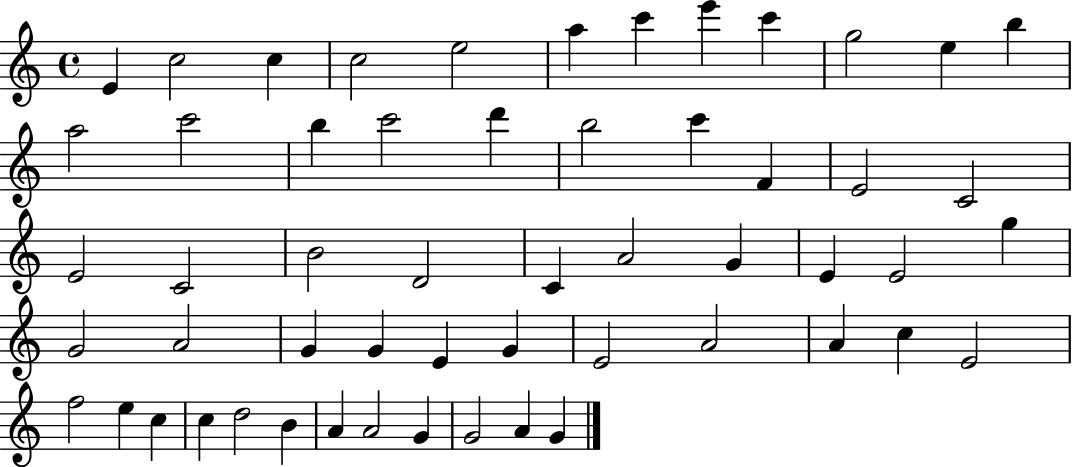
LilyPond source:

{
  \clef treble
  \time 4/4
  \defaultTimeSignature
  \key c \major
  e'4 c''2 c''4 | c''2 e''2 | a''4 c'''4 e'''4 c'''4 | g''2 e''4 b''4 | \break a''2 c'''2 | b''4 c'''2 d'''4 | b''2 c'''4 f'4 | e'2 c'2 | \break e'2 c'2 | b'2 d'2 | c'4 a'2 g'4 | e'4 e'2 g''4 | \break g'2 a'2 | g'4 g'4 e'4 g'4 | e'2 a'2 | a'4 c''4 e'2 | \break f''2 e''4 c''4 | c''4 d''2 b'4 | a'4 a'2 g'4 | g'2 a'4 g'4 | \break \bar "|."
}